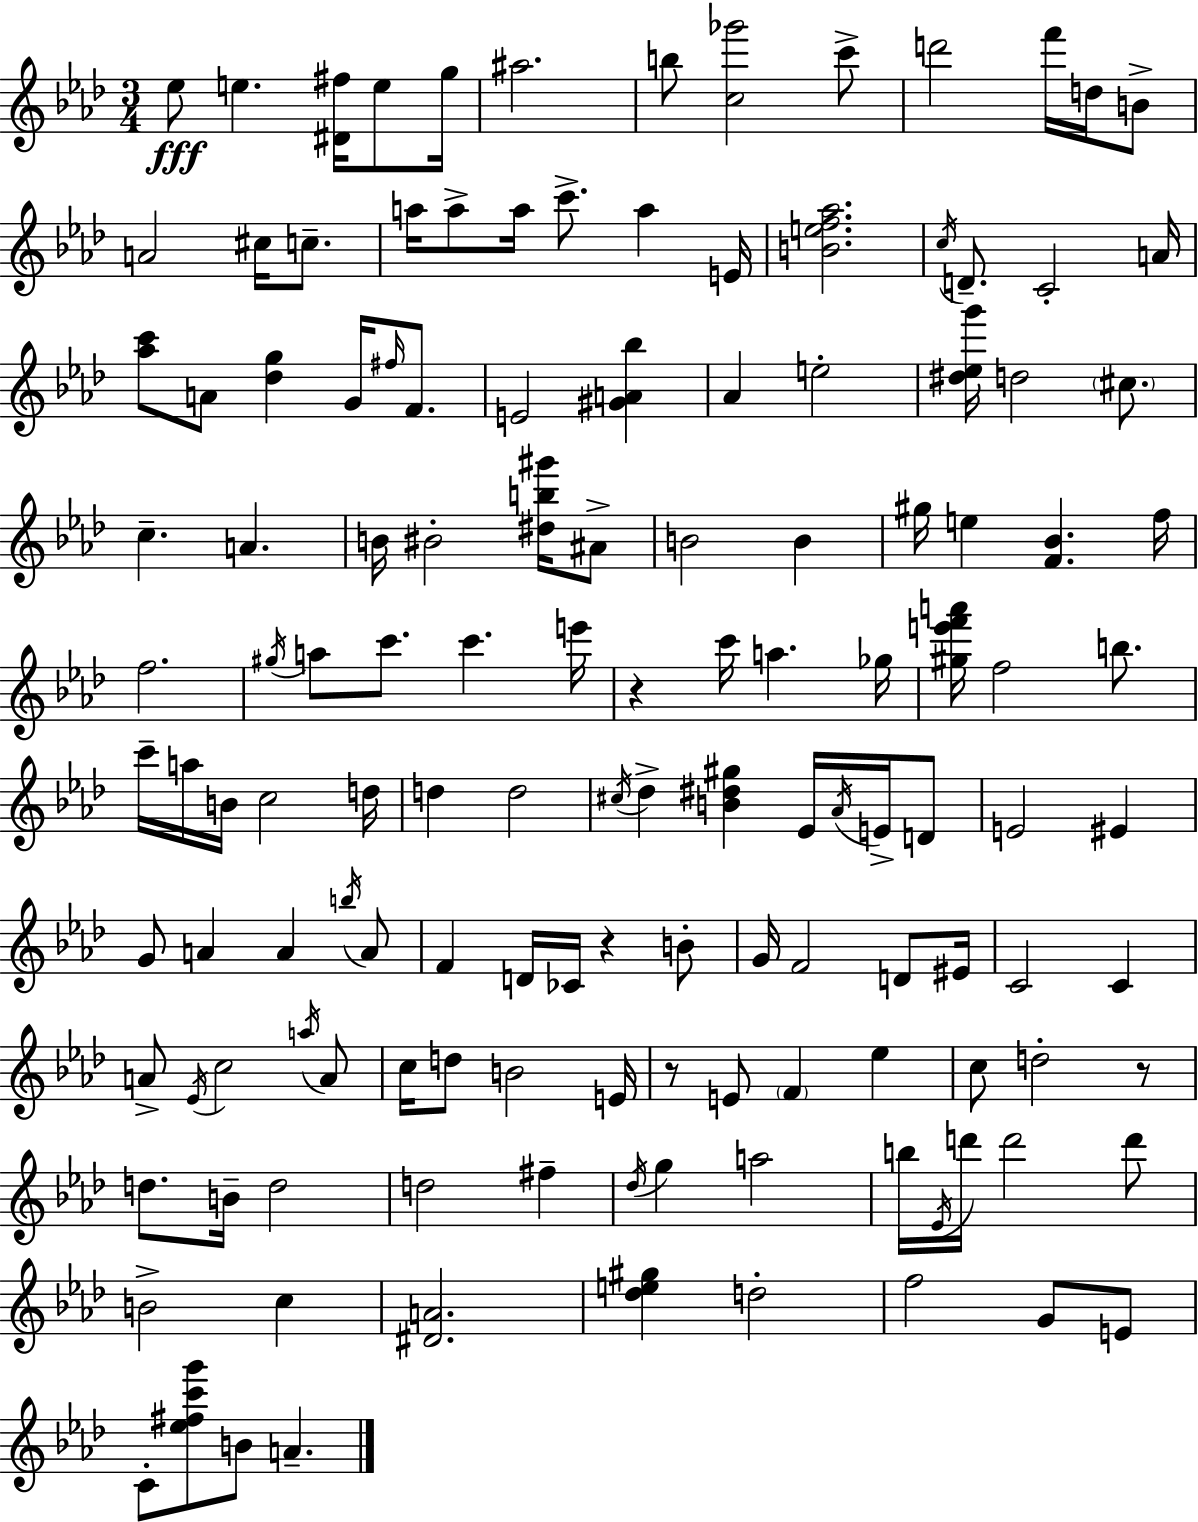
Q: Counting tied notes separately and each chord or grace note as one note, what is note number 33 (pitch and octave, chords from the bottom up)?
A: F4